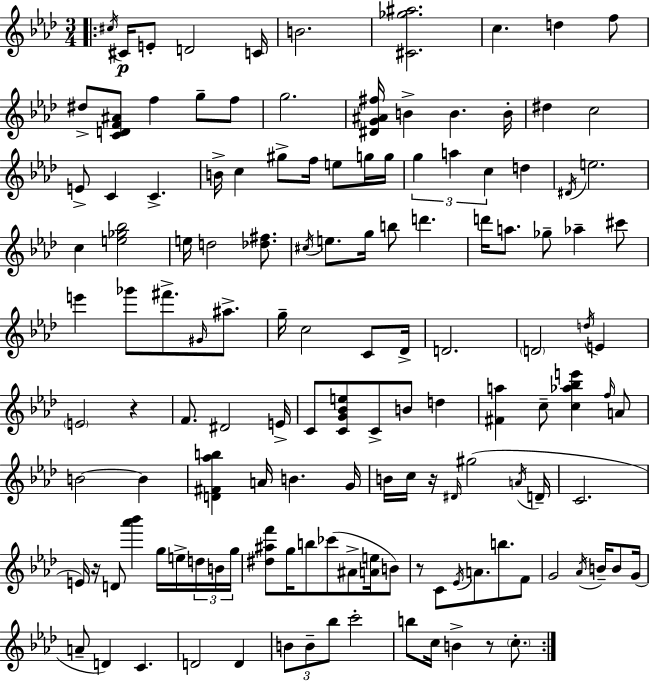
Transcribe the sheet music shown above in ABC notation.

X:1
T:
M:3/4
L:1/8
K:Fm
|: {/^c/2} !p!^C/2 .=E =D4 =C/2 | =B6 | [^C_g^a]6 | c3 =d2 f |
!accent!^d [C=DF^A] f2 !tenuto!g f | g6 | [^DG^A^f]/2 !accent!=B2 =B3 .=B/2 | ^d2 c4 |
!accent!=E C2 !accent!C3 | !accent!=B/2 c2 !accent!^g f/2 =e =g/2 =g/2 | (3g2 =a2 c2 =d2 | {/^D/2} =e6 |
c2 [=e_gb]4 | =e/2 =d4 [_d^f]3/2 | {/^c/2} =e3/2 g/2 =b =d'3 | =d'/2 =a3/2 !tenuto!_g !tenuto!_a2 ^c' |
=e'2 _g' !accent!^f'3/2 {^G/2} !accent!^a3/2 | !tenuto!g/2 c4 C !accent!D/2 | =D6 | =D4 {/=d/2} =E2 |
=E4 z2 | F3/2 ^D4 !accent!=E/2 | C [CGB=e] !accent!C =B =d2 | [^F=a]2 !tenuto!c [c_ab=e']2 {=f/2} =A |
=B4- =B2 | [=D^Fa=b]2 =A/2 =B3 G/2 | =B/2 c/2 z/2 {^D/2} (^g4 {/=A/2} !tenuto!=D/2 | C6 |
=E/2) z/2 =D [a'b']2 g/2 !accent!=e/2 (3=d/2 =B/2 g/2 | [^d^af'] g/2 =b (_c' !accent!^A [=A=e]/2 =B) | z C {/E/2} =A3/2 =b3/2 F | G4 {/A/2} !tenuto!=B/2 =B (G/2 |
!tenuto!=A =D2) C3 | =D4 =D2 | (3=B !tenuto!=B _b .c'4 | =b c/2 !accent!=B2 z .c3/2 :|